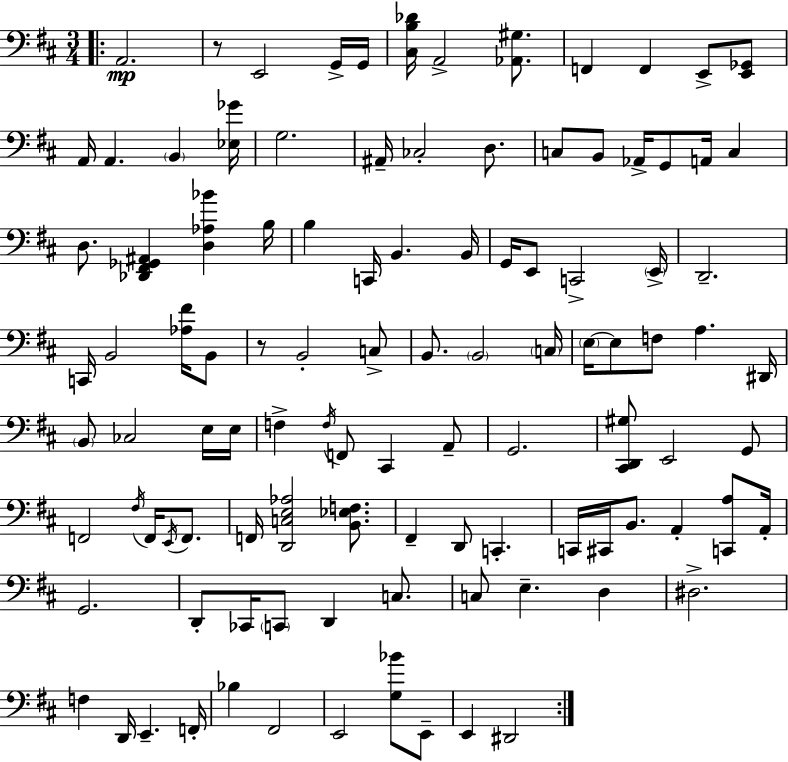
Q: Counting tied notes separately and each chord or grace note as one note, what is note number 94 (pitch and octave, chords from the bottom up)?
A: D2